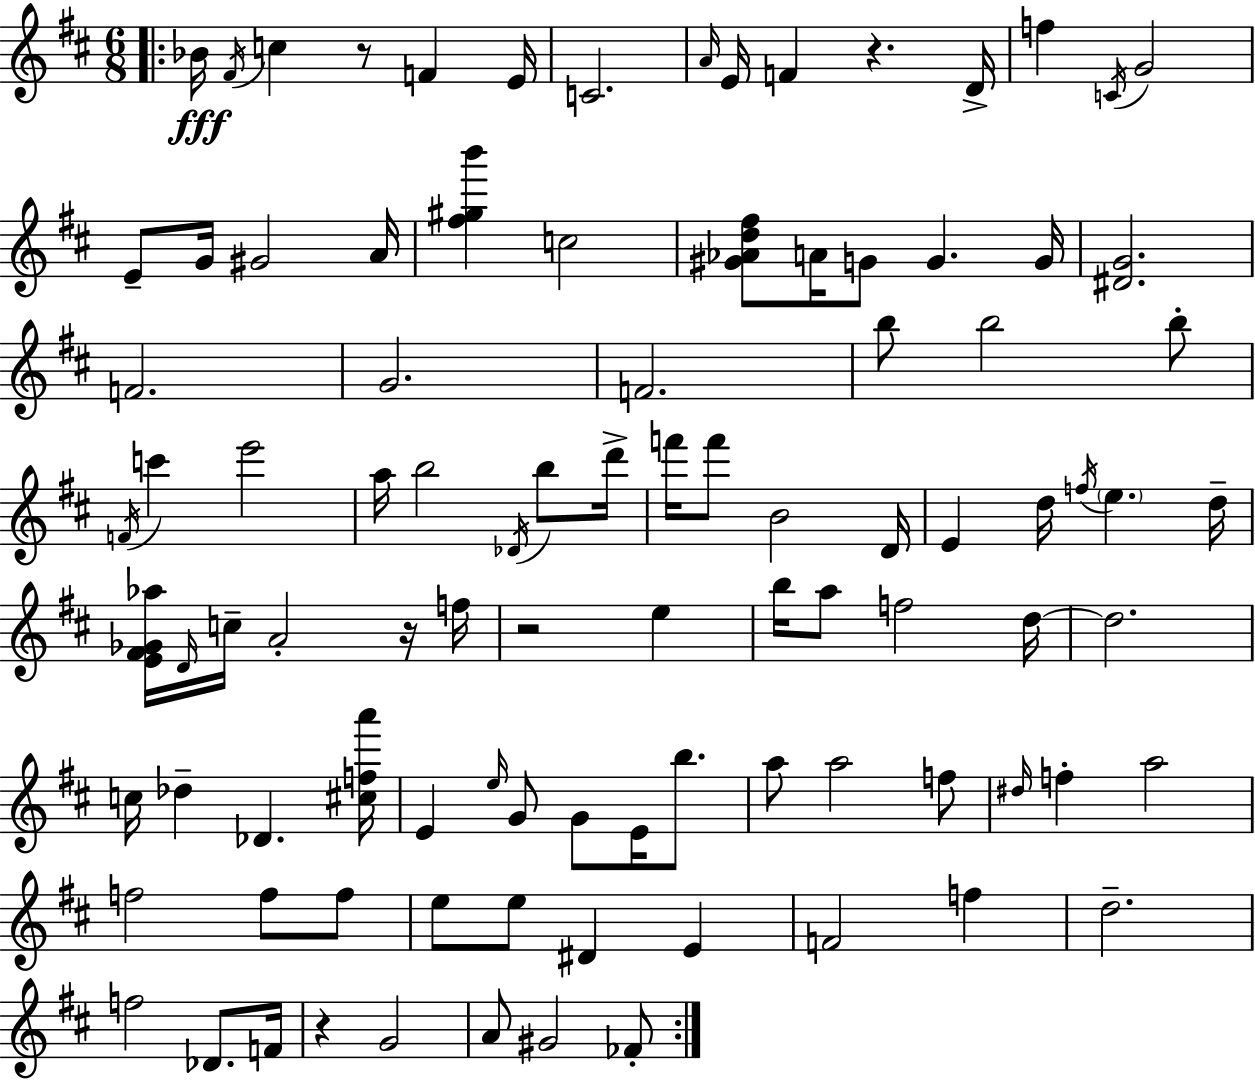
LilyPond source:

{
  \clef treble
  \numericTimeSignature
  \time 6/8
  \key d \major
  \repeat volta 2 { \bar ".|:" bes'16\fff \acciaccatura { fis'16 } c''4 r8 f'4 e'16 | c'2. | \grace { a'16 } e'16 f'4 r4. d'16-> | f''4 \acciaccatura { c'16 } g'2 | \break e'8-- g'16 gis'2 a'16 | <fis'' gis'' b'''>4 c''2 | <gis' aes' d'' fis''>8 a'16 g'8 g'4. g'16 | <dis' g'>2. | \break f'2. | g'2. | f'2. | b''8 b''2 b''8-. | \break \acciaccatura { f'16 } c'''4 e'''2 | a''16 b''2 \acciaccatura { des'16 } b''8 d'''16-> | f'''16 f'''8 b'2 d'16 | e'4 d''16 \acciaccatura { f''16 } \parenthesize e''4. d''16-- | \break <e' fis' ges' aes''>16 \grace { d'16 } c''16-- a'2-. r16 f''16 | r2 e''4 | b''16 a''8 f''2 d''16~ | d''2. | \break c''16 des''4-- des'4. <cis'' f'' a'''>16 | e'4 \grace { e''16 } g'8 g'8 e'16 b''8. | a''8 a''2 f''8 | \grace { dis''16 } f''4-. a''2 | \break f''2 f''8 f''8 | e''8 e''8 dis'4 e'4 | f'2 f''4 | d''2.-- | \break f''2 des'8. f'16 | r4 g'2 | a'8 gis'2 fes'8-. | }
}